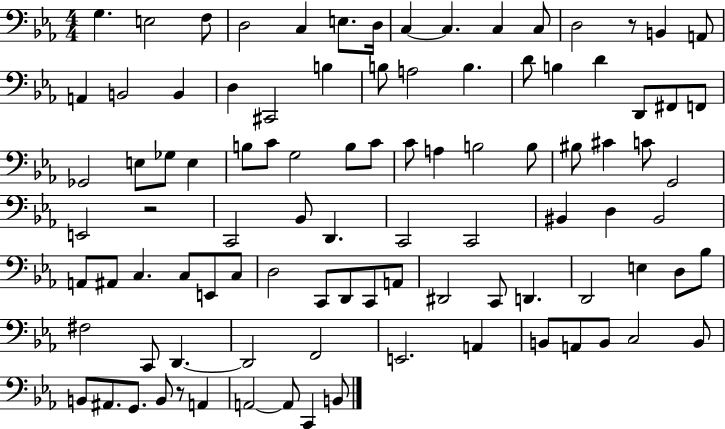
G3/q. E3/h F3/e D3/h C3/q E3/e. D3/s C3/q C3/q. C3/q C3/e D3/h R/e B2/q A2/e A2/q B2/h B2/q D3/q C#2/h B3/q B3/e A3/h B3/q. D4/e B3/q D4/q D2/e F#2/e F2/e Gb2/h E3/e Gb3/e E3/q B3/e C4/e G3/h B3/e C4/e C4/e A3/q B3/h B3/e B#3/e C#4/q C4/e G2/h E2/h R/h C2/h Bb2/e D2/q. C2/h C2/h B#2/q D3/q B#2/h A2/e A#2/e C3/q. C3/e E2/e C3/e D3/h C2/e D2/e C2/e A2/e D#2/h C2/e D2/q. D2/h E3/q D3/e Bb3/e F#3/h C2/e D2/q. D2/h F2/h E2/h. A2/q B2/e A2/e B2/e C3/h B2/e B2/e A#2/e. G2/e. B2/e R/e A2/q A2/h A2/e C2/q B2/e